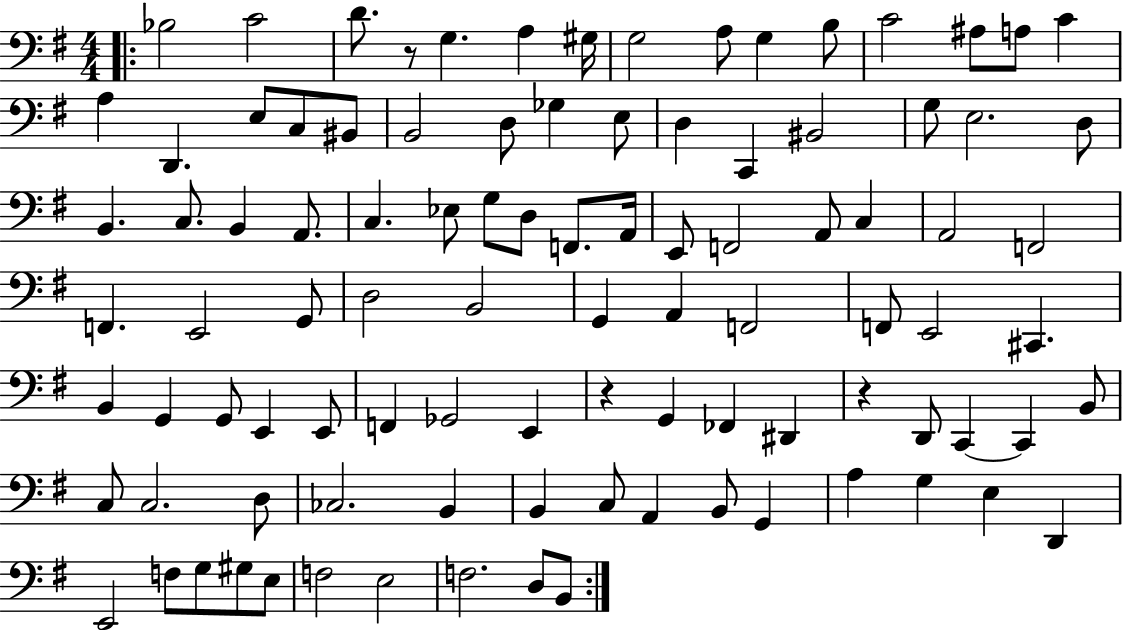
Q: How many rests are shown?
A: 3